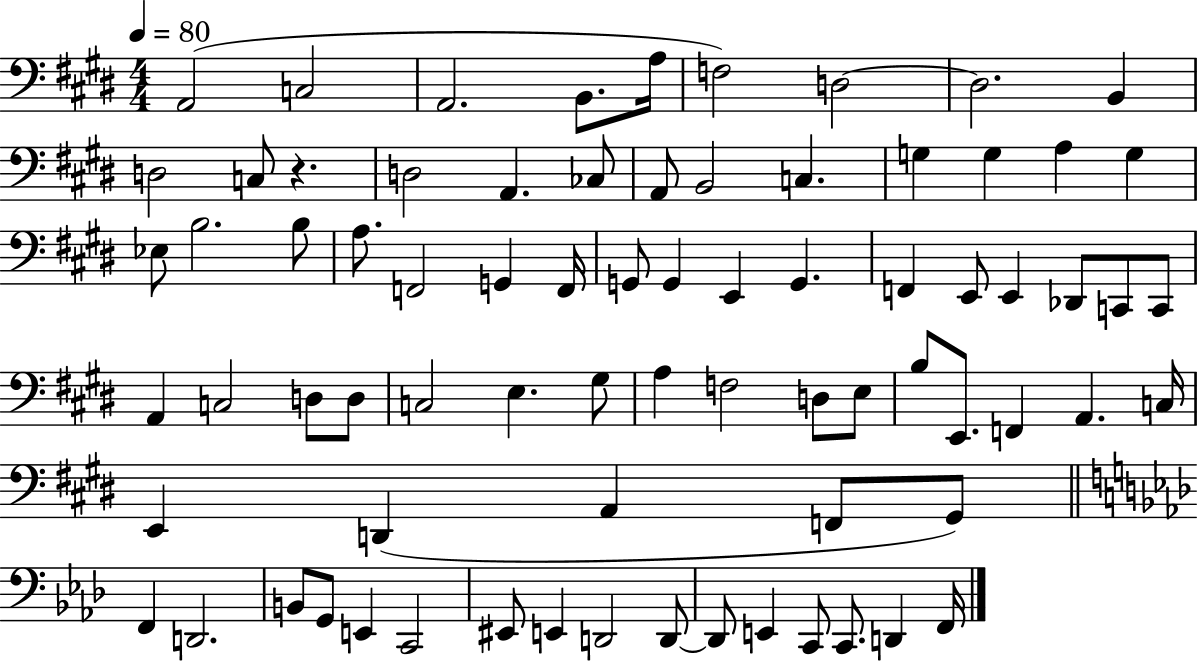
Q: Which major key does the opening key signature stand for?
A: E major